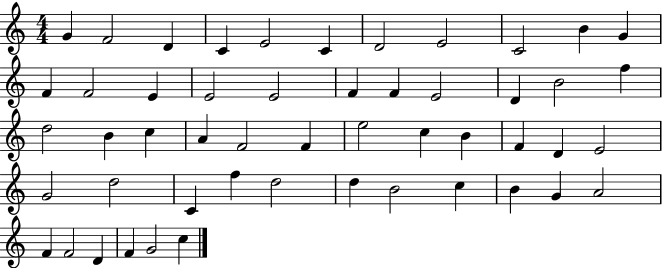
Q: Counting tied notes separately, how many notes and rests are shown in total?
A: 51